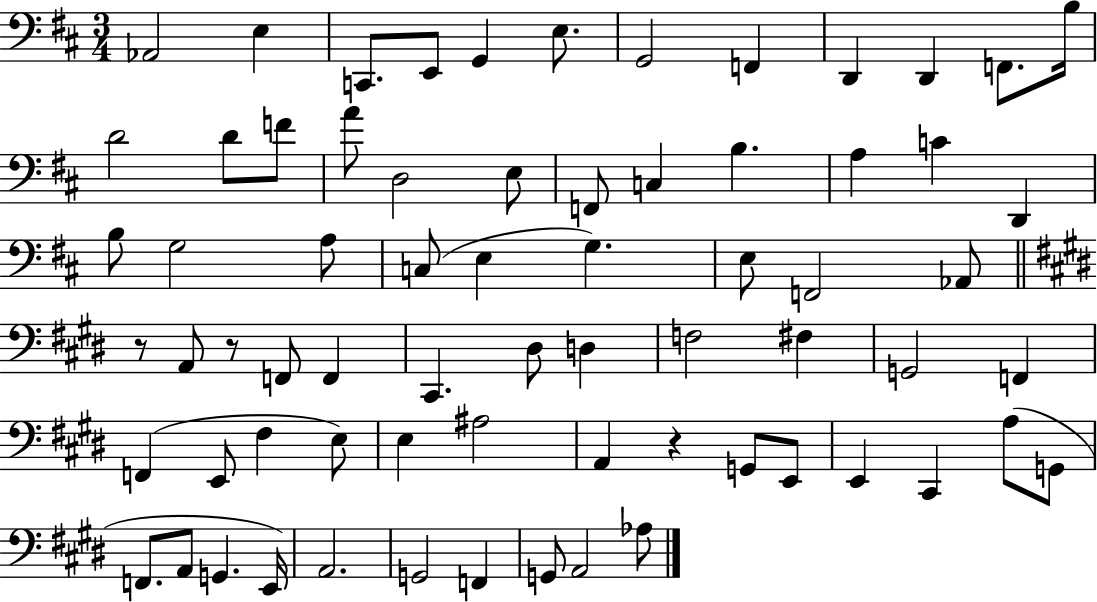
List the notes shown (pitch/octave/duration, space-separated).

Ab2/h E3/q C2/e. E2/e G2/q E3/e. G2/h F2/q D2/q D2/q F2/e. B3/s D4/h D4/e F4/e A4/e D3/h E3/e F2/e C3/q B3/q. A3/q C4/q D2/q B3/e G3/h A3/e C3/e E3/q G3/q. E3/e F2/h Ab2/e R/e A2/e R/e F2/e F2/q C#2/q. D#3/e D3/q F3/h F#3/q G2/h F2/q F2/q E2/e F#3/q E3/e E3/q A#3/h A2/q R/q G2/e E2/e E2/q C#2/q A3/e G2/e F2/e. A2/e G2/q. E2/s A2/h. G2/h F2/q G2/e A2/h Ab3/e